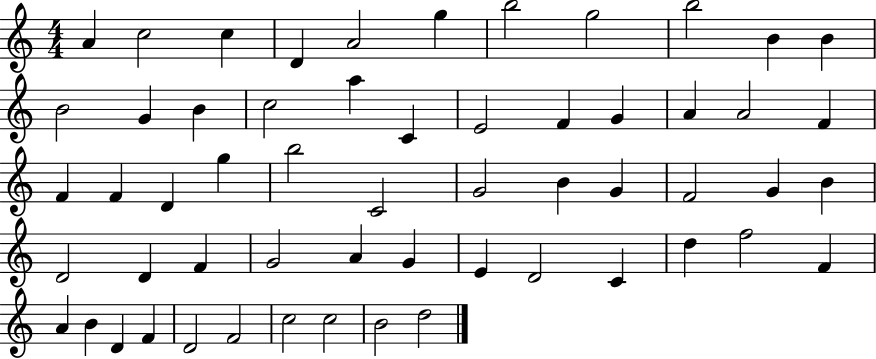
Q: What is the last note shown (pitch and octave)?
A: D5